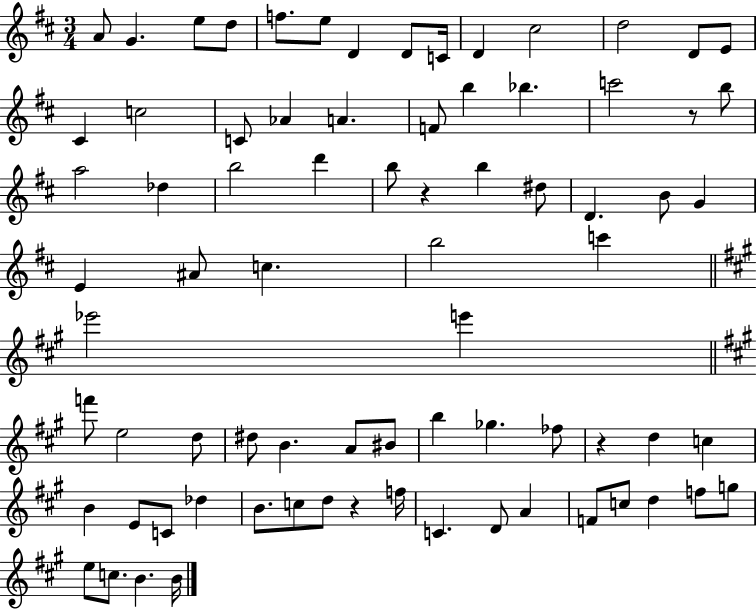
A4/e G4/q. E5/e D5/e F5/e. E5/e D4/q D4/e C4/s D4/q C#5/h D5/h D4/e E4/e C#4/q C5/h C4/e Ab4/q A4/q. F4/e B5/q Bb5/q. C6/h R/e B5/e A5/h Db5/q B5/h D6/q B5/e R/q B5/q D#5/e D4/q. B4/e G4/q E4/q A#4/e C5/q. B5/h C6/q Eb6/h E6/q F6/e E5/h D5/e D#5/e B4/q. A4/e B#4/e B5/q Gb5/q. Fb5/e R/q D5/q C5/q B4/q E4/e C4/e Db5/q B4/e. C5/e D5/e R/q F5/s C4/q. D4/e A4/q F4/e C5/e D5/q F5/e G5/e E5/e C5/e. B4/q. B4/s